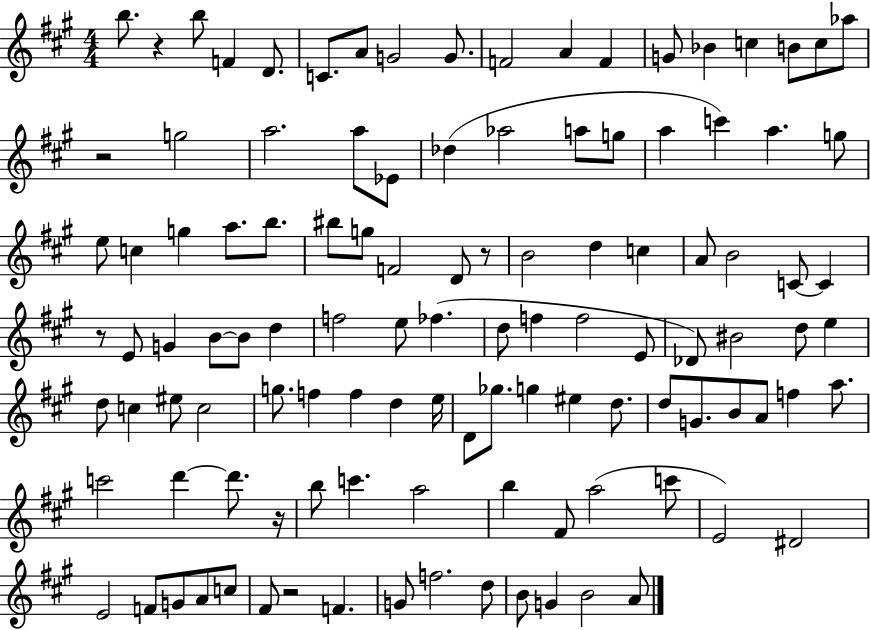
X:1
T:
M:4/4
L:1/8
K:A
b3/2 z2 b =F2 D3/2 | =C3/2 A =G4 =G3/2 | =F4 A2 =F2 | =G _B2 =c2 =B =c _a |
z4 =g4 | a6 a _E | (_d2 _a4 =a =g | a2 =c'2) a3 =g |
e =c2 =g2 a3/2 b3/2 | ^b =g =F4 D z | B4 d2 =c2 | A B4 =C- =C2 |
z E =G2 B- B d2 | =f4 e (_f3 | d =f2 =f4 E | _D) ^B4 =d e2 |
d =c2 ^e =c4 | =g3/2 =f2 =f2 d2 e/2 | D _g3/2 =g2 ^e2 d3/2 | d =G3/2 B A =f2 a3/2 |
=c'4 d'2- d'3/2 z/2 | b =c'3 a4 | b2 F (a4 =c' | E4) ^D4 |
E4 =F =G A =c | F z4 =F3 | =G =f6 d | B =G2 B4 A |]